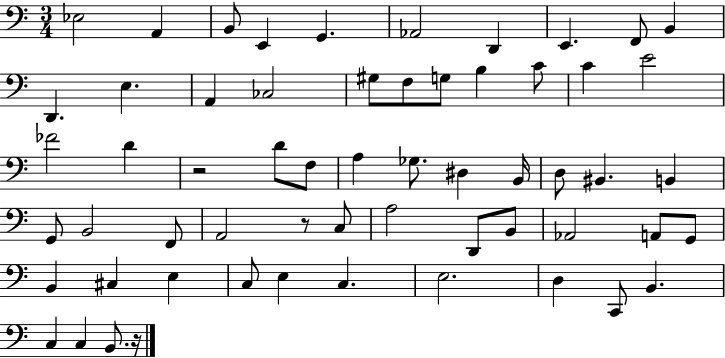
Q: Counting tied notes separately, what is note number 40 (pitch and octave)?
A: B2